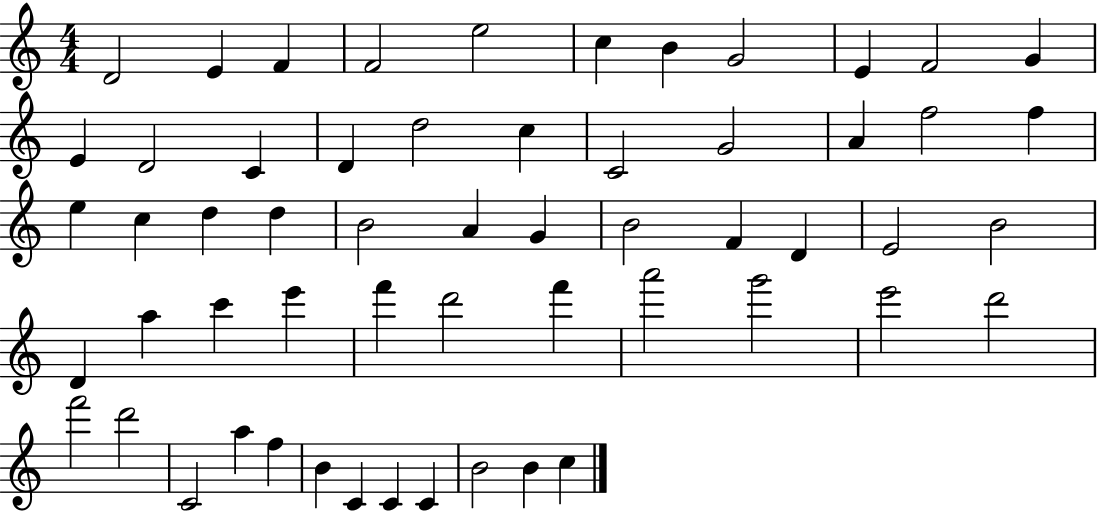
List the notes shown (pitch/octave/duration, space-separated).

D4/h E4/q F4/q F4/h E5/h C5/q B4/q G4/h E4/q F4/h G4/q E4/q D4/h C4/q D4/q D5/h C5/q C4/h G4/h A4/q F5/h F5/q E5/q C5/q D5/q D5/q B4/h A4/q G4/q B4/h F4/q D4/q E4/h B4/h D4/q A5/q C6/q E6/q F6/q D6/h F6/q A6/h G6/h E6/h D6/h F6/h D6/h C4/h A5/q F5/q B4/q C4/q C4/q C4/q B4/h B4/q C5/q